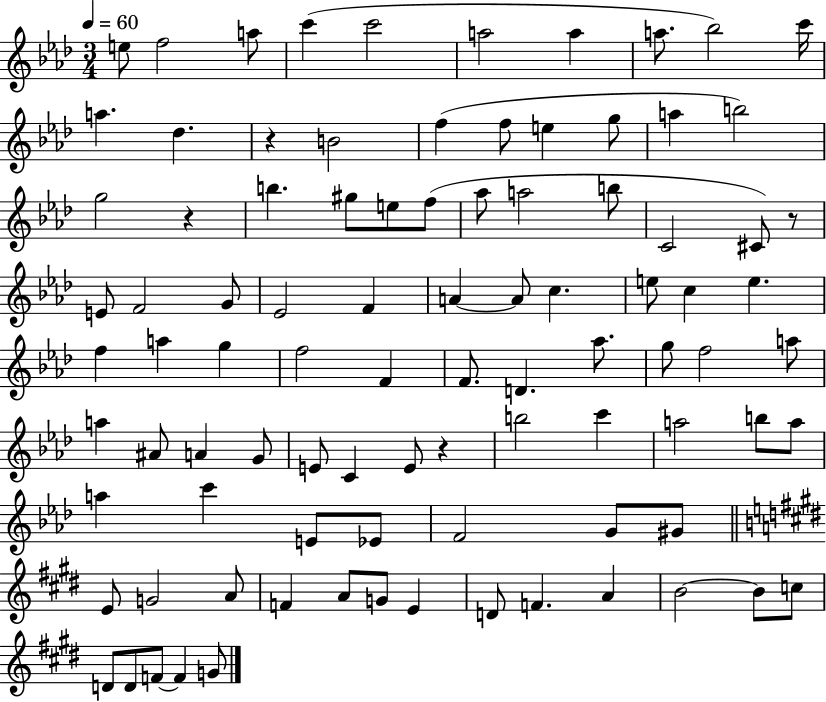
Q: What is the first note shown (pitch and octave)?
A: E5